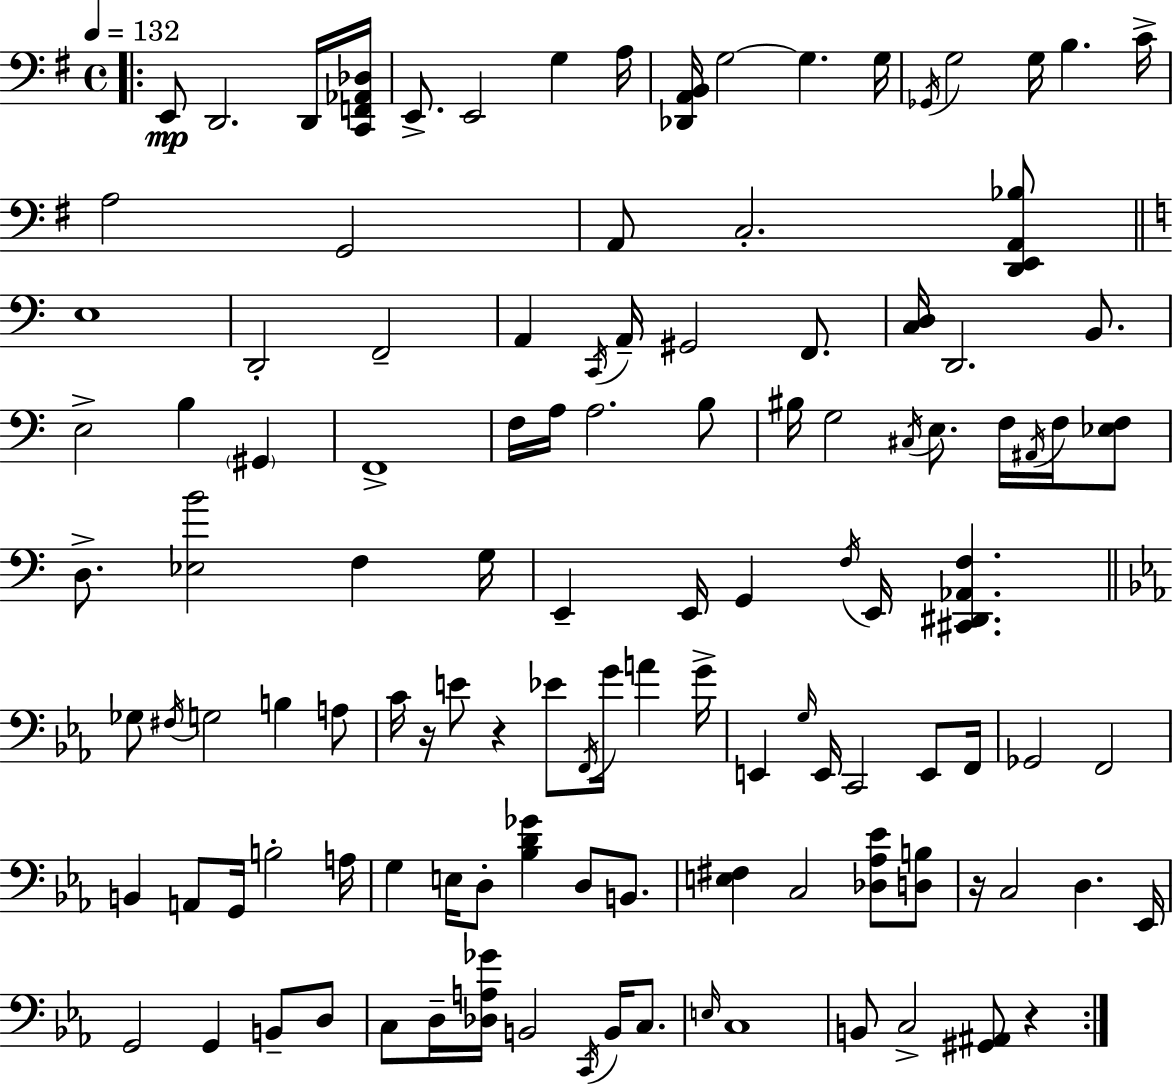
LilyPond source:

{
  \clef bass
  \time 4/4
  \defaultTimeSignature
  \key e \minor
  \tempo 4 = 132
  \repeat volta 2 { \bar ".|:" e,8\mp d,2. d,16 <c, f, aes, des>16 | e,8.-> e,2 g4 a16 | <des, a, b,>16 g2~ g4. g16 | \acciaccatura { ges,16 } g2 g16 b4. c'16-> | \break a2 g,2 | a,8 c2.-. <d, e, a, bes>8 | \bar "||" \break \key c \major e1 | d,2-. f,2-- | a,4 \acciaccatura { c,16 } a,16-- gis,2 f,8. | <c d>16 d,2. b,8. | \break e2-> b4 \parenthesize gis,4 | f,1-> | f16 a16 a2. b8 | bis16 g2 \acciaccatura { cis16 } e8. f16 \acciaccatura { ais,16 } f16 <ees f>8 | \break d8.-> <ees b'>2 f4 g16 | e,4-- e,16 g,4 \acciaccatura { f16 } e,16 <cis, dis, aes, f>4. | \bar "||" \break \key ees \major ges8 \acciaccatura { fis16 } g2 b4 a8 | c'16 r16 e'8 r4 ees'8 \acciaccatura { f,16 } g'16 a'4 g'16-> | e,4 \grace { g16 } e,16 c,2 e,8 f,16 | ges,2 f,2 | \break b,4 a,8 g,16 b2-. a16 | g4 e16 d8-. <bes d' ges'>4 d8 b,8. | <e fis>4 c2 <des aes ees'>8 <d b>8 | r16 c2 d4. ees,16 | \break g,2 g,4 b,8-- d8 | c8 d16-- <des a ges'>16 b,2 \acciaccatura { c,16 } b,16 c8. | \grace { e16 } c1 | b,8 c2-> <gis, ais,>8 r4 | \break }
}